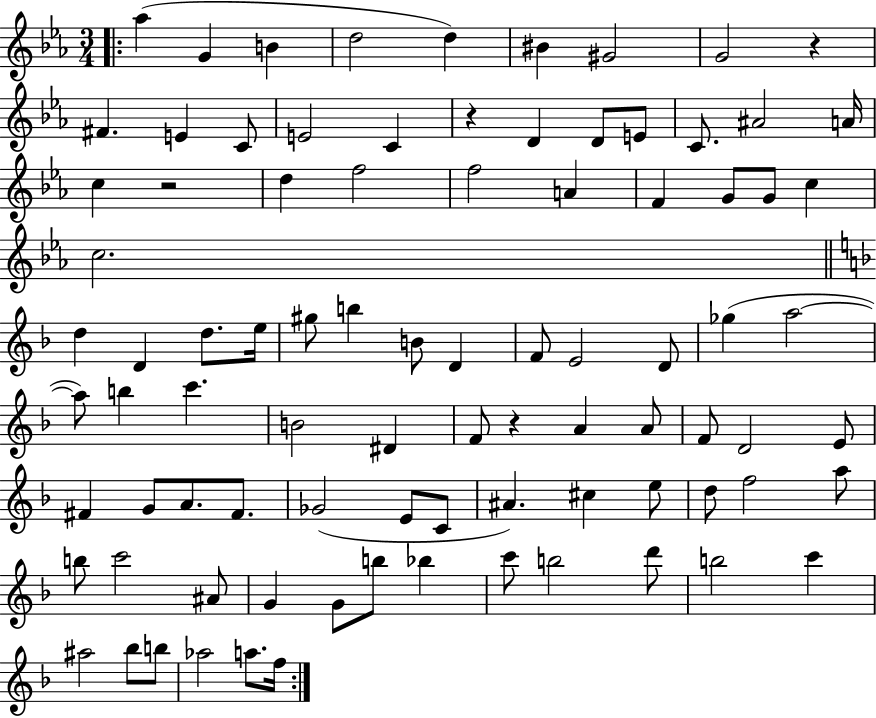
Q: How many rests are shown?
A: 4